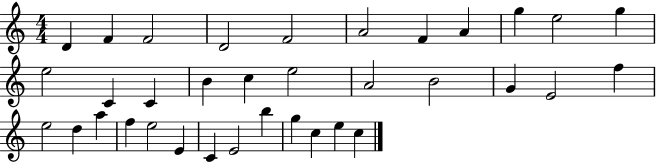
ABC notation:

X:1
T:
M:4/4
L:1/8
K:C
D2 F2 F4 | D4 F4 | A4 F2 A2 | g2 e4 g2 |
e4 C2 C2 | B2 c2 e4 | A4 B4 | G2 E4 f2 |
e4 d2 a2 | f2 e4 E2 | C2 E4 b2 | g2 c2 e2 c2 |]